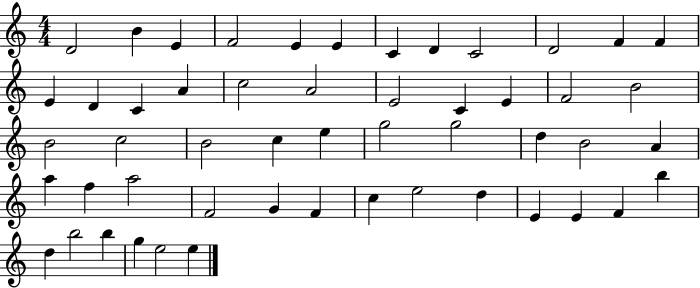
{
  \clef treble
  \numericTimeSignature
  \time 4/4
  \key c \major
  d'2 b'4 e'4 | f'2 e'4 e'4 | c'4 d'4 c'2 | d'2 f'4 f'4 | \break e'4 d'4 c'4 a'4 | c''2 a'2 | e'2 c'4 e'4 | f'2 b'2 | \break b'2 c''2 | b'2 c''4 e''4 | g''2 g''2 | d''4 b'2 a'4 | \break a''4 f''4 a''2 | f'2 g'4 f'4 | c''4 e''2 d''4 | e'4 e'4 f'4 b''4 | \break d''4 b''2 b''4 | g''4 e''2 e''4 | \bar "|."
}